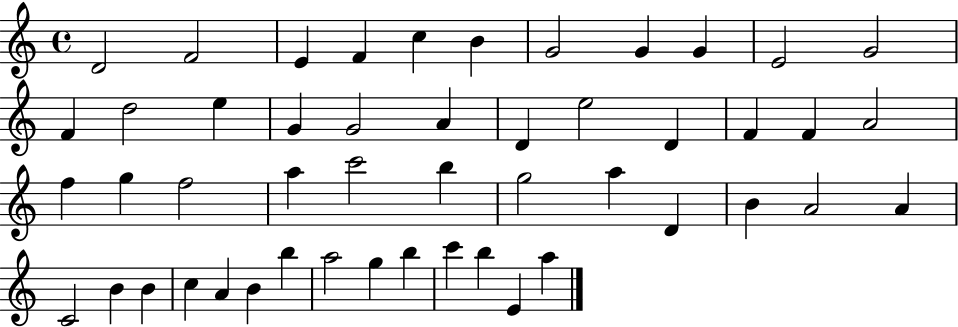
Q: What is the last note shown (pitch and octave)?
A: A5